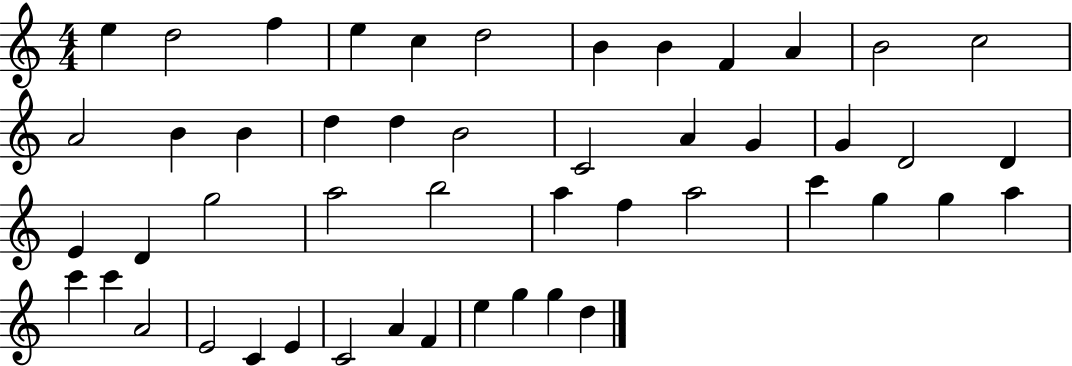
E5/q D5/h F5/q E5/q C5/q D5/h B4/q B4/q F4/q A4/q B4/h C5/h A4/h B4/q B4/q D5/q D5/q B4/h C4/h A4/q G4/q G4/q D4/h D4/q E4/q D4/q G5/h A5/h B5/h A5/q F5/q A5/h C6/q G5/q G5/q A5/q C6/q C6/q A4/h E4/h C4/q E4/q C4/h A4/q F4/q E5/q G5/q G5/q D5/q